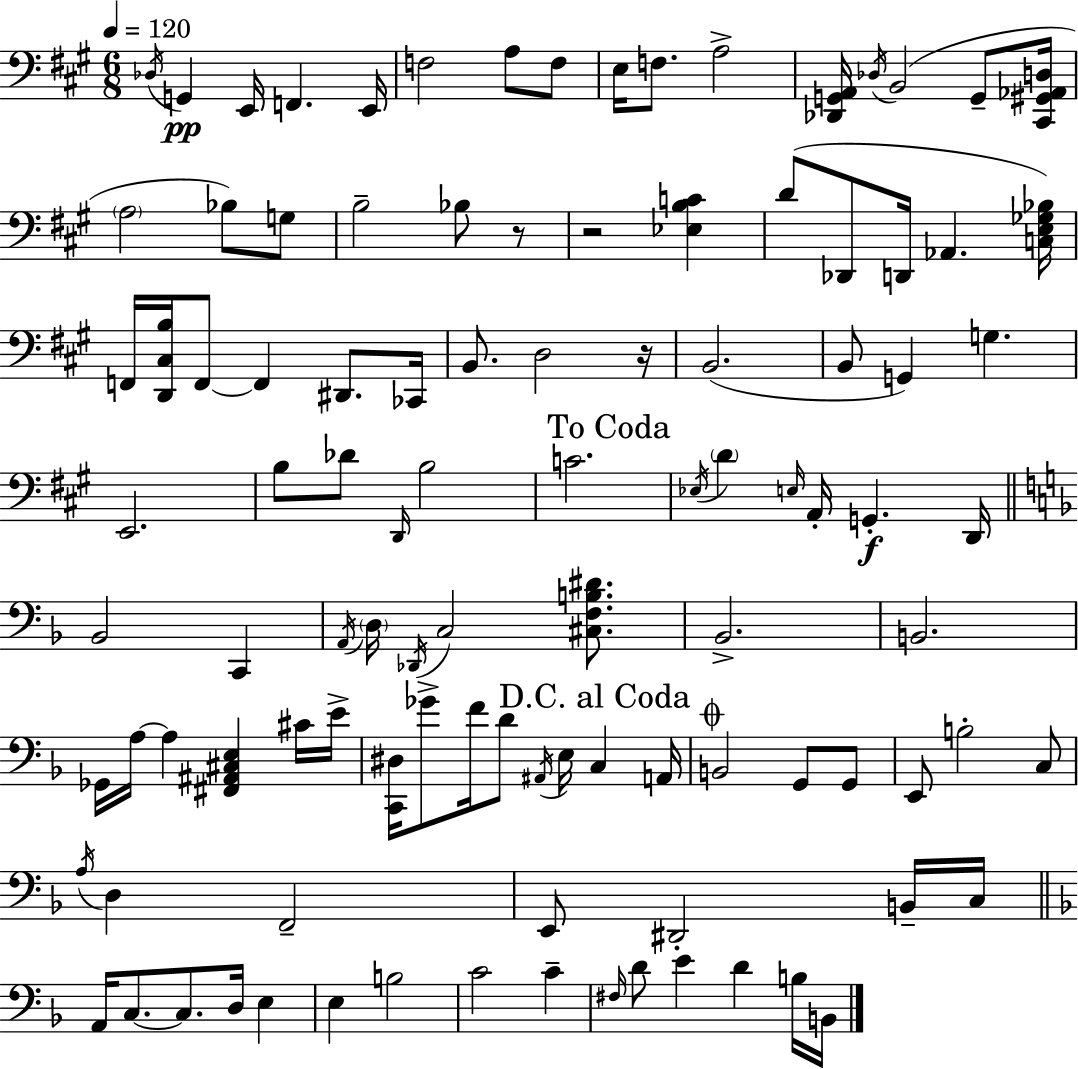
{Db3/s} G2/q E2/s F2/q. E2/s F3/h A3/e F3/e E3/s F3/e. A3/h [Db2,G2,A2]/s {Db3/s} B2/h G2/e [C#2,G#2,Ab2,D3]/s A3/h Bb3/e G3/e B3/h Bb3/e R/e R/h [Eb3,B3,C4]/q D4/e Db2/e D2/s Ab2/q. [C3,E3,Gb3,Bb3]/s F2/s [D2,C#3,B3]/s F2/e F2/q D#2/e. Cb2/s B2/e. D3/h R/s B2/h. B2/e G2/q G3/q. E2/h. B3/e Db4/e {D2/s} B3/h C4/h. {Eb3/s} D4/q {E3/s} A2/s G2/q. D2/s Bb2/h C2/q {A2/s} D3/s {Db2/s} C3/h [C#3,F3,B3,D#4]/e. Bb2/h. B2/h. Gb2/s A3/s A3/q [F#2,A#2,C#3,E3]/q C#4/s E4/s [C2,D#3]/s Gb4/e F4/s D4/e {A#2/s} E3/s C3/q A2/s B2/h G2/e G2/e E2/e B3/h C3/e {A3/s} D3/q F2/h E2/e D#2/h B2/s C3/s A2/s C3/e. C3/e. D3/s E3/q E3/q B3/h C4/h C4/q {F#3/s} D4/e E4/q D4/q B3/s B2/s